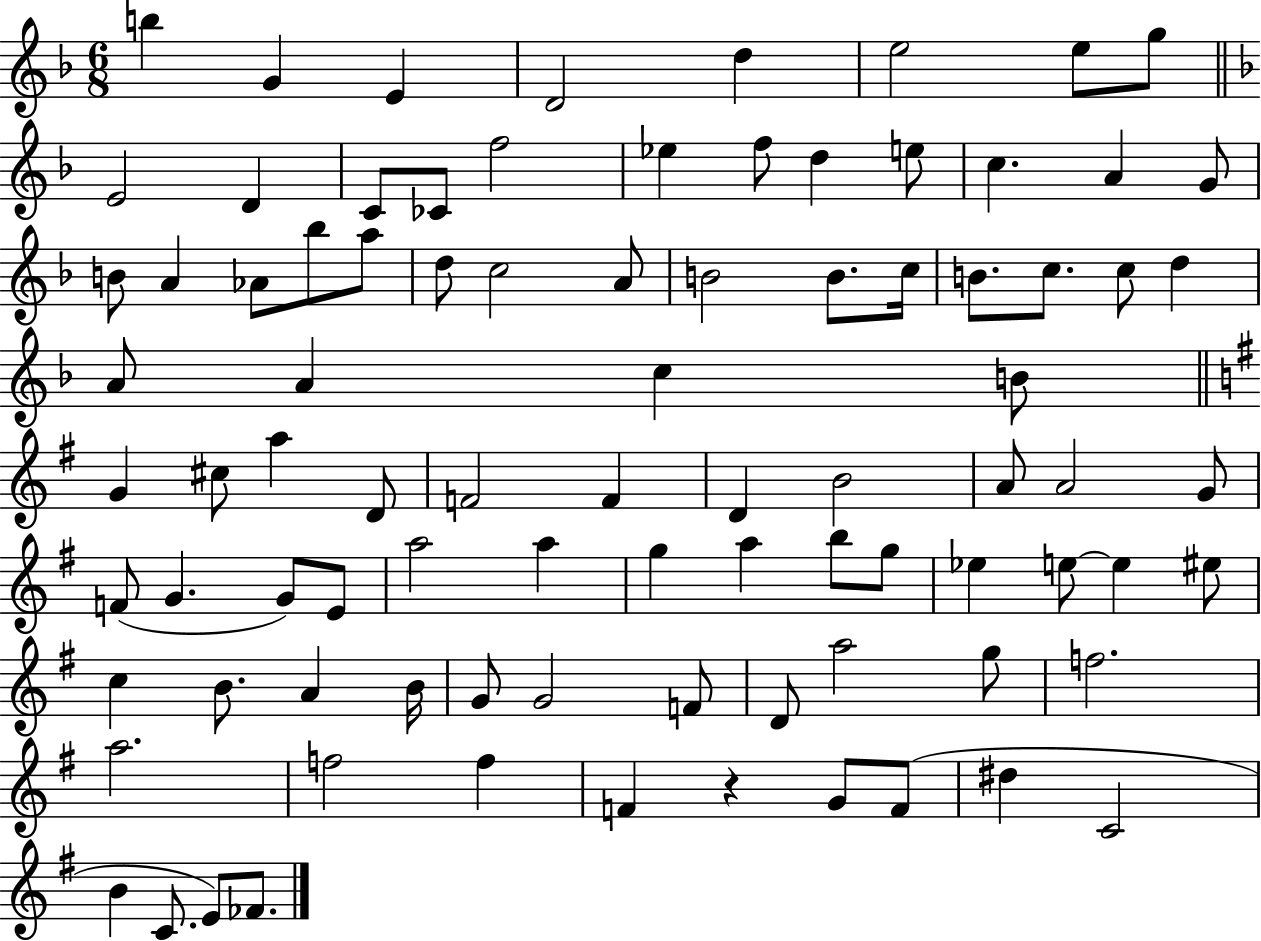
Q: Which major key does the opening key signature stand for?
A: F major